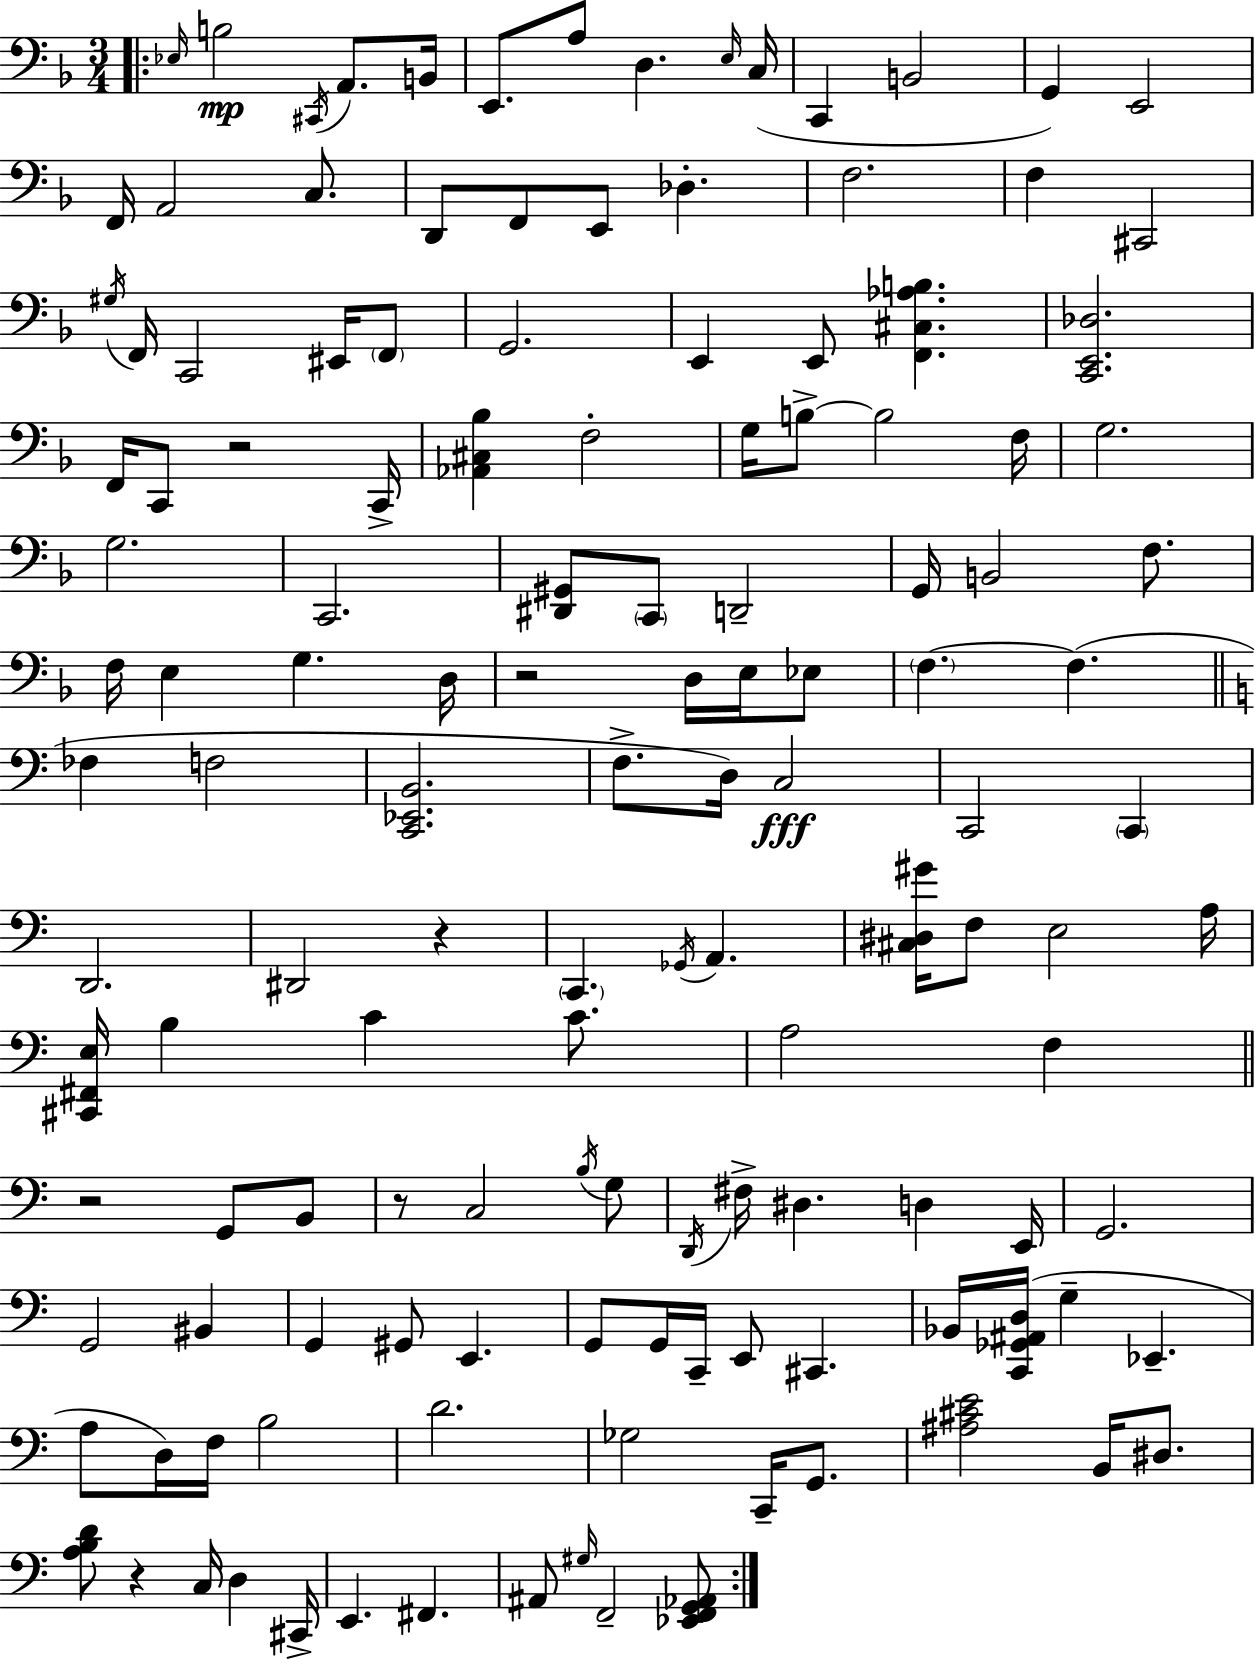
X:1
T:
M:3/4
L:1/8
K:Dm clef=bass
|: {_E,/2} !mp!=B,4 {/^C,,/2} A,,3/2 =B,,/2 | E,,3/2 A, D,3 {E,/2} (C,/2 | C,,2 =B,,4 | G,,2) E,,4 |
F,,/2 A,,4 C,3/2 | D,, F,, E,, ._D,3 | F,6 | F,2 ^C,,4 |
{/^G,/2} F,,/2 C,,4 ^E,,/2 F,, | G,,6 | E,,2 E,, [F,,^C,_A,=B,]3 | [C,,E,,_D,]6 |
F,,/2 C,, z4 !accent!C,,/2 | [_A,,^C,B,]2 .F,4 | G,/2 !accent!=B,- =B,4 F,/2 | G,6 |
G,6 | C,,6 | [^D,,^G,,] C,, !tenuto!=D,,4 | G,,/2 =B,,4 F,3/2 |
F,/2 E,2 G,3 D,/2 | z4 D,/2 E,/2 _E, | F,3- (F,3 ||
K:Am clef=bass
_F,2 =F,4 | [C,,_E,,B,,]6 | !accent!F,3/2 D,/2) !fff!C,4 | C,,4 C,,2 |
D,,6 | ^D,,4 z2 | C,,3 {/_G,,/2} A,,3 | [^C,^D,^G]/2 F, E,4 A,/2 |
[^C,,^F,,E,]/2 B,2 =C2 =C3/2 | A,4 F,2 ||
K:C clef=bass
z4 G,, B,, | z C,4 {/B,/2} G, | {/D,,/2} !accent!^F,/2 ^D,3 =D,2 E,,/2 | G,,6 |
G,,4 ^B,,2 | G,,2 ^G,, E,,3 | G,, G,,/2 !tenuto!C,,/2 E,, ^C,,3 | _B,,/2 ([C,,_G,,^A,,D,]/2 !tenuto!=G,2 !tenuto!_E,,3 |
A, D,/2) F,/2 B,4 | D6 | _G,4 !tenuto!C,,/2 =G,,3/2 | [^A,^CE]4 B,,/2 ^D,3/2 |
[A,B,D] z2 C,/2 D,2 !accent!^C,,/2 | E,,3 ^F,,3 | ^A,, {^G,/2} !tenuto!F,,4 [_E,,F,,=G,,_A,,] :|